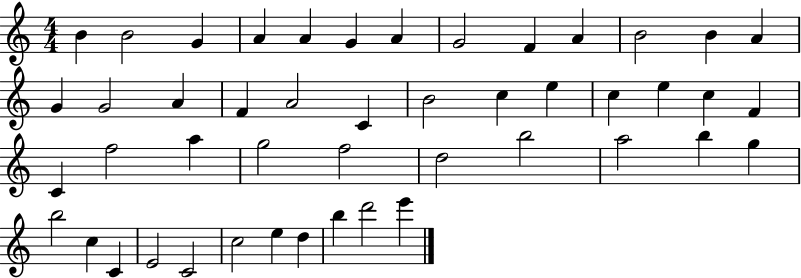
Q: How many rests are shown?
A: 0